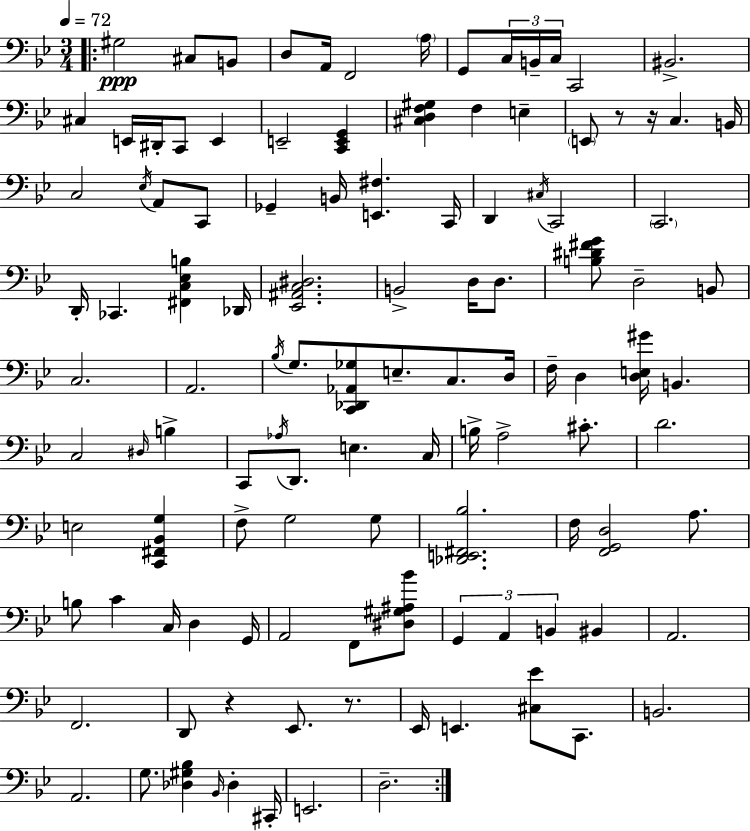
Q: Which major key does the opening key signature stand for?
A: Bb major